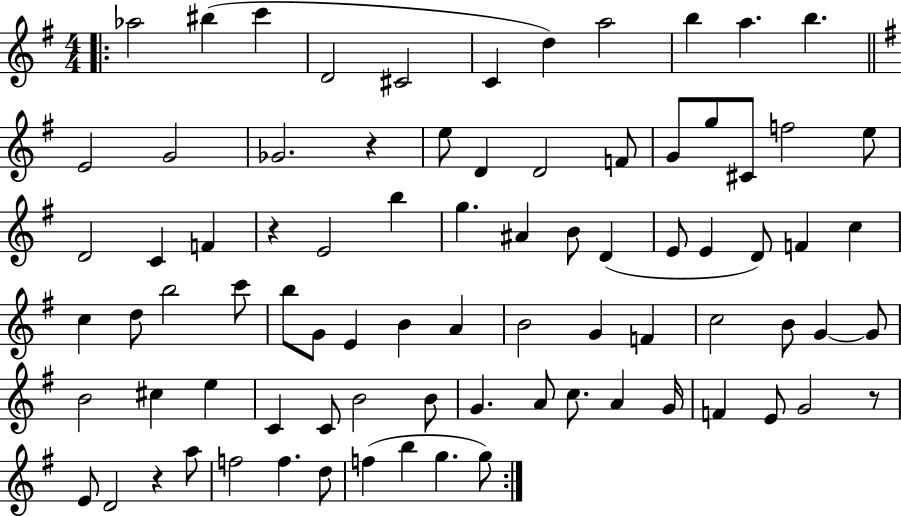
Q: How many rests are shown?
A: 4